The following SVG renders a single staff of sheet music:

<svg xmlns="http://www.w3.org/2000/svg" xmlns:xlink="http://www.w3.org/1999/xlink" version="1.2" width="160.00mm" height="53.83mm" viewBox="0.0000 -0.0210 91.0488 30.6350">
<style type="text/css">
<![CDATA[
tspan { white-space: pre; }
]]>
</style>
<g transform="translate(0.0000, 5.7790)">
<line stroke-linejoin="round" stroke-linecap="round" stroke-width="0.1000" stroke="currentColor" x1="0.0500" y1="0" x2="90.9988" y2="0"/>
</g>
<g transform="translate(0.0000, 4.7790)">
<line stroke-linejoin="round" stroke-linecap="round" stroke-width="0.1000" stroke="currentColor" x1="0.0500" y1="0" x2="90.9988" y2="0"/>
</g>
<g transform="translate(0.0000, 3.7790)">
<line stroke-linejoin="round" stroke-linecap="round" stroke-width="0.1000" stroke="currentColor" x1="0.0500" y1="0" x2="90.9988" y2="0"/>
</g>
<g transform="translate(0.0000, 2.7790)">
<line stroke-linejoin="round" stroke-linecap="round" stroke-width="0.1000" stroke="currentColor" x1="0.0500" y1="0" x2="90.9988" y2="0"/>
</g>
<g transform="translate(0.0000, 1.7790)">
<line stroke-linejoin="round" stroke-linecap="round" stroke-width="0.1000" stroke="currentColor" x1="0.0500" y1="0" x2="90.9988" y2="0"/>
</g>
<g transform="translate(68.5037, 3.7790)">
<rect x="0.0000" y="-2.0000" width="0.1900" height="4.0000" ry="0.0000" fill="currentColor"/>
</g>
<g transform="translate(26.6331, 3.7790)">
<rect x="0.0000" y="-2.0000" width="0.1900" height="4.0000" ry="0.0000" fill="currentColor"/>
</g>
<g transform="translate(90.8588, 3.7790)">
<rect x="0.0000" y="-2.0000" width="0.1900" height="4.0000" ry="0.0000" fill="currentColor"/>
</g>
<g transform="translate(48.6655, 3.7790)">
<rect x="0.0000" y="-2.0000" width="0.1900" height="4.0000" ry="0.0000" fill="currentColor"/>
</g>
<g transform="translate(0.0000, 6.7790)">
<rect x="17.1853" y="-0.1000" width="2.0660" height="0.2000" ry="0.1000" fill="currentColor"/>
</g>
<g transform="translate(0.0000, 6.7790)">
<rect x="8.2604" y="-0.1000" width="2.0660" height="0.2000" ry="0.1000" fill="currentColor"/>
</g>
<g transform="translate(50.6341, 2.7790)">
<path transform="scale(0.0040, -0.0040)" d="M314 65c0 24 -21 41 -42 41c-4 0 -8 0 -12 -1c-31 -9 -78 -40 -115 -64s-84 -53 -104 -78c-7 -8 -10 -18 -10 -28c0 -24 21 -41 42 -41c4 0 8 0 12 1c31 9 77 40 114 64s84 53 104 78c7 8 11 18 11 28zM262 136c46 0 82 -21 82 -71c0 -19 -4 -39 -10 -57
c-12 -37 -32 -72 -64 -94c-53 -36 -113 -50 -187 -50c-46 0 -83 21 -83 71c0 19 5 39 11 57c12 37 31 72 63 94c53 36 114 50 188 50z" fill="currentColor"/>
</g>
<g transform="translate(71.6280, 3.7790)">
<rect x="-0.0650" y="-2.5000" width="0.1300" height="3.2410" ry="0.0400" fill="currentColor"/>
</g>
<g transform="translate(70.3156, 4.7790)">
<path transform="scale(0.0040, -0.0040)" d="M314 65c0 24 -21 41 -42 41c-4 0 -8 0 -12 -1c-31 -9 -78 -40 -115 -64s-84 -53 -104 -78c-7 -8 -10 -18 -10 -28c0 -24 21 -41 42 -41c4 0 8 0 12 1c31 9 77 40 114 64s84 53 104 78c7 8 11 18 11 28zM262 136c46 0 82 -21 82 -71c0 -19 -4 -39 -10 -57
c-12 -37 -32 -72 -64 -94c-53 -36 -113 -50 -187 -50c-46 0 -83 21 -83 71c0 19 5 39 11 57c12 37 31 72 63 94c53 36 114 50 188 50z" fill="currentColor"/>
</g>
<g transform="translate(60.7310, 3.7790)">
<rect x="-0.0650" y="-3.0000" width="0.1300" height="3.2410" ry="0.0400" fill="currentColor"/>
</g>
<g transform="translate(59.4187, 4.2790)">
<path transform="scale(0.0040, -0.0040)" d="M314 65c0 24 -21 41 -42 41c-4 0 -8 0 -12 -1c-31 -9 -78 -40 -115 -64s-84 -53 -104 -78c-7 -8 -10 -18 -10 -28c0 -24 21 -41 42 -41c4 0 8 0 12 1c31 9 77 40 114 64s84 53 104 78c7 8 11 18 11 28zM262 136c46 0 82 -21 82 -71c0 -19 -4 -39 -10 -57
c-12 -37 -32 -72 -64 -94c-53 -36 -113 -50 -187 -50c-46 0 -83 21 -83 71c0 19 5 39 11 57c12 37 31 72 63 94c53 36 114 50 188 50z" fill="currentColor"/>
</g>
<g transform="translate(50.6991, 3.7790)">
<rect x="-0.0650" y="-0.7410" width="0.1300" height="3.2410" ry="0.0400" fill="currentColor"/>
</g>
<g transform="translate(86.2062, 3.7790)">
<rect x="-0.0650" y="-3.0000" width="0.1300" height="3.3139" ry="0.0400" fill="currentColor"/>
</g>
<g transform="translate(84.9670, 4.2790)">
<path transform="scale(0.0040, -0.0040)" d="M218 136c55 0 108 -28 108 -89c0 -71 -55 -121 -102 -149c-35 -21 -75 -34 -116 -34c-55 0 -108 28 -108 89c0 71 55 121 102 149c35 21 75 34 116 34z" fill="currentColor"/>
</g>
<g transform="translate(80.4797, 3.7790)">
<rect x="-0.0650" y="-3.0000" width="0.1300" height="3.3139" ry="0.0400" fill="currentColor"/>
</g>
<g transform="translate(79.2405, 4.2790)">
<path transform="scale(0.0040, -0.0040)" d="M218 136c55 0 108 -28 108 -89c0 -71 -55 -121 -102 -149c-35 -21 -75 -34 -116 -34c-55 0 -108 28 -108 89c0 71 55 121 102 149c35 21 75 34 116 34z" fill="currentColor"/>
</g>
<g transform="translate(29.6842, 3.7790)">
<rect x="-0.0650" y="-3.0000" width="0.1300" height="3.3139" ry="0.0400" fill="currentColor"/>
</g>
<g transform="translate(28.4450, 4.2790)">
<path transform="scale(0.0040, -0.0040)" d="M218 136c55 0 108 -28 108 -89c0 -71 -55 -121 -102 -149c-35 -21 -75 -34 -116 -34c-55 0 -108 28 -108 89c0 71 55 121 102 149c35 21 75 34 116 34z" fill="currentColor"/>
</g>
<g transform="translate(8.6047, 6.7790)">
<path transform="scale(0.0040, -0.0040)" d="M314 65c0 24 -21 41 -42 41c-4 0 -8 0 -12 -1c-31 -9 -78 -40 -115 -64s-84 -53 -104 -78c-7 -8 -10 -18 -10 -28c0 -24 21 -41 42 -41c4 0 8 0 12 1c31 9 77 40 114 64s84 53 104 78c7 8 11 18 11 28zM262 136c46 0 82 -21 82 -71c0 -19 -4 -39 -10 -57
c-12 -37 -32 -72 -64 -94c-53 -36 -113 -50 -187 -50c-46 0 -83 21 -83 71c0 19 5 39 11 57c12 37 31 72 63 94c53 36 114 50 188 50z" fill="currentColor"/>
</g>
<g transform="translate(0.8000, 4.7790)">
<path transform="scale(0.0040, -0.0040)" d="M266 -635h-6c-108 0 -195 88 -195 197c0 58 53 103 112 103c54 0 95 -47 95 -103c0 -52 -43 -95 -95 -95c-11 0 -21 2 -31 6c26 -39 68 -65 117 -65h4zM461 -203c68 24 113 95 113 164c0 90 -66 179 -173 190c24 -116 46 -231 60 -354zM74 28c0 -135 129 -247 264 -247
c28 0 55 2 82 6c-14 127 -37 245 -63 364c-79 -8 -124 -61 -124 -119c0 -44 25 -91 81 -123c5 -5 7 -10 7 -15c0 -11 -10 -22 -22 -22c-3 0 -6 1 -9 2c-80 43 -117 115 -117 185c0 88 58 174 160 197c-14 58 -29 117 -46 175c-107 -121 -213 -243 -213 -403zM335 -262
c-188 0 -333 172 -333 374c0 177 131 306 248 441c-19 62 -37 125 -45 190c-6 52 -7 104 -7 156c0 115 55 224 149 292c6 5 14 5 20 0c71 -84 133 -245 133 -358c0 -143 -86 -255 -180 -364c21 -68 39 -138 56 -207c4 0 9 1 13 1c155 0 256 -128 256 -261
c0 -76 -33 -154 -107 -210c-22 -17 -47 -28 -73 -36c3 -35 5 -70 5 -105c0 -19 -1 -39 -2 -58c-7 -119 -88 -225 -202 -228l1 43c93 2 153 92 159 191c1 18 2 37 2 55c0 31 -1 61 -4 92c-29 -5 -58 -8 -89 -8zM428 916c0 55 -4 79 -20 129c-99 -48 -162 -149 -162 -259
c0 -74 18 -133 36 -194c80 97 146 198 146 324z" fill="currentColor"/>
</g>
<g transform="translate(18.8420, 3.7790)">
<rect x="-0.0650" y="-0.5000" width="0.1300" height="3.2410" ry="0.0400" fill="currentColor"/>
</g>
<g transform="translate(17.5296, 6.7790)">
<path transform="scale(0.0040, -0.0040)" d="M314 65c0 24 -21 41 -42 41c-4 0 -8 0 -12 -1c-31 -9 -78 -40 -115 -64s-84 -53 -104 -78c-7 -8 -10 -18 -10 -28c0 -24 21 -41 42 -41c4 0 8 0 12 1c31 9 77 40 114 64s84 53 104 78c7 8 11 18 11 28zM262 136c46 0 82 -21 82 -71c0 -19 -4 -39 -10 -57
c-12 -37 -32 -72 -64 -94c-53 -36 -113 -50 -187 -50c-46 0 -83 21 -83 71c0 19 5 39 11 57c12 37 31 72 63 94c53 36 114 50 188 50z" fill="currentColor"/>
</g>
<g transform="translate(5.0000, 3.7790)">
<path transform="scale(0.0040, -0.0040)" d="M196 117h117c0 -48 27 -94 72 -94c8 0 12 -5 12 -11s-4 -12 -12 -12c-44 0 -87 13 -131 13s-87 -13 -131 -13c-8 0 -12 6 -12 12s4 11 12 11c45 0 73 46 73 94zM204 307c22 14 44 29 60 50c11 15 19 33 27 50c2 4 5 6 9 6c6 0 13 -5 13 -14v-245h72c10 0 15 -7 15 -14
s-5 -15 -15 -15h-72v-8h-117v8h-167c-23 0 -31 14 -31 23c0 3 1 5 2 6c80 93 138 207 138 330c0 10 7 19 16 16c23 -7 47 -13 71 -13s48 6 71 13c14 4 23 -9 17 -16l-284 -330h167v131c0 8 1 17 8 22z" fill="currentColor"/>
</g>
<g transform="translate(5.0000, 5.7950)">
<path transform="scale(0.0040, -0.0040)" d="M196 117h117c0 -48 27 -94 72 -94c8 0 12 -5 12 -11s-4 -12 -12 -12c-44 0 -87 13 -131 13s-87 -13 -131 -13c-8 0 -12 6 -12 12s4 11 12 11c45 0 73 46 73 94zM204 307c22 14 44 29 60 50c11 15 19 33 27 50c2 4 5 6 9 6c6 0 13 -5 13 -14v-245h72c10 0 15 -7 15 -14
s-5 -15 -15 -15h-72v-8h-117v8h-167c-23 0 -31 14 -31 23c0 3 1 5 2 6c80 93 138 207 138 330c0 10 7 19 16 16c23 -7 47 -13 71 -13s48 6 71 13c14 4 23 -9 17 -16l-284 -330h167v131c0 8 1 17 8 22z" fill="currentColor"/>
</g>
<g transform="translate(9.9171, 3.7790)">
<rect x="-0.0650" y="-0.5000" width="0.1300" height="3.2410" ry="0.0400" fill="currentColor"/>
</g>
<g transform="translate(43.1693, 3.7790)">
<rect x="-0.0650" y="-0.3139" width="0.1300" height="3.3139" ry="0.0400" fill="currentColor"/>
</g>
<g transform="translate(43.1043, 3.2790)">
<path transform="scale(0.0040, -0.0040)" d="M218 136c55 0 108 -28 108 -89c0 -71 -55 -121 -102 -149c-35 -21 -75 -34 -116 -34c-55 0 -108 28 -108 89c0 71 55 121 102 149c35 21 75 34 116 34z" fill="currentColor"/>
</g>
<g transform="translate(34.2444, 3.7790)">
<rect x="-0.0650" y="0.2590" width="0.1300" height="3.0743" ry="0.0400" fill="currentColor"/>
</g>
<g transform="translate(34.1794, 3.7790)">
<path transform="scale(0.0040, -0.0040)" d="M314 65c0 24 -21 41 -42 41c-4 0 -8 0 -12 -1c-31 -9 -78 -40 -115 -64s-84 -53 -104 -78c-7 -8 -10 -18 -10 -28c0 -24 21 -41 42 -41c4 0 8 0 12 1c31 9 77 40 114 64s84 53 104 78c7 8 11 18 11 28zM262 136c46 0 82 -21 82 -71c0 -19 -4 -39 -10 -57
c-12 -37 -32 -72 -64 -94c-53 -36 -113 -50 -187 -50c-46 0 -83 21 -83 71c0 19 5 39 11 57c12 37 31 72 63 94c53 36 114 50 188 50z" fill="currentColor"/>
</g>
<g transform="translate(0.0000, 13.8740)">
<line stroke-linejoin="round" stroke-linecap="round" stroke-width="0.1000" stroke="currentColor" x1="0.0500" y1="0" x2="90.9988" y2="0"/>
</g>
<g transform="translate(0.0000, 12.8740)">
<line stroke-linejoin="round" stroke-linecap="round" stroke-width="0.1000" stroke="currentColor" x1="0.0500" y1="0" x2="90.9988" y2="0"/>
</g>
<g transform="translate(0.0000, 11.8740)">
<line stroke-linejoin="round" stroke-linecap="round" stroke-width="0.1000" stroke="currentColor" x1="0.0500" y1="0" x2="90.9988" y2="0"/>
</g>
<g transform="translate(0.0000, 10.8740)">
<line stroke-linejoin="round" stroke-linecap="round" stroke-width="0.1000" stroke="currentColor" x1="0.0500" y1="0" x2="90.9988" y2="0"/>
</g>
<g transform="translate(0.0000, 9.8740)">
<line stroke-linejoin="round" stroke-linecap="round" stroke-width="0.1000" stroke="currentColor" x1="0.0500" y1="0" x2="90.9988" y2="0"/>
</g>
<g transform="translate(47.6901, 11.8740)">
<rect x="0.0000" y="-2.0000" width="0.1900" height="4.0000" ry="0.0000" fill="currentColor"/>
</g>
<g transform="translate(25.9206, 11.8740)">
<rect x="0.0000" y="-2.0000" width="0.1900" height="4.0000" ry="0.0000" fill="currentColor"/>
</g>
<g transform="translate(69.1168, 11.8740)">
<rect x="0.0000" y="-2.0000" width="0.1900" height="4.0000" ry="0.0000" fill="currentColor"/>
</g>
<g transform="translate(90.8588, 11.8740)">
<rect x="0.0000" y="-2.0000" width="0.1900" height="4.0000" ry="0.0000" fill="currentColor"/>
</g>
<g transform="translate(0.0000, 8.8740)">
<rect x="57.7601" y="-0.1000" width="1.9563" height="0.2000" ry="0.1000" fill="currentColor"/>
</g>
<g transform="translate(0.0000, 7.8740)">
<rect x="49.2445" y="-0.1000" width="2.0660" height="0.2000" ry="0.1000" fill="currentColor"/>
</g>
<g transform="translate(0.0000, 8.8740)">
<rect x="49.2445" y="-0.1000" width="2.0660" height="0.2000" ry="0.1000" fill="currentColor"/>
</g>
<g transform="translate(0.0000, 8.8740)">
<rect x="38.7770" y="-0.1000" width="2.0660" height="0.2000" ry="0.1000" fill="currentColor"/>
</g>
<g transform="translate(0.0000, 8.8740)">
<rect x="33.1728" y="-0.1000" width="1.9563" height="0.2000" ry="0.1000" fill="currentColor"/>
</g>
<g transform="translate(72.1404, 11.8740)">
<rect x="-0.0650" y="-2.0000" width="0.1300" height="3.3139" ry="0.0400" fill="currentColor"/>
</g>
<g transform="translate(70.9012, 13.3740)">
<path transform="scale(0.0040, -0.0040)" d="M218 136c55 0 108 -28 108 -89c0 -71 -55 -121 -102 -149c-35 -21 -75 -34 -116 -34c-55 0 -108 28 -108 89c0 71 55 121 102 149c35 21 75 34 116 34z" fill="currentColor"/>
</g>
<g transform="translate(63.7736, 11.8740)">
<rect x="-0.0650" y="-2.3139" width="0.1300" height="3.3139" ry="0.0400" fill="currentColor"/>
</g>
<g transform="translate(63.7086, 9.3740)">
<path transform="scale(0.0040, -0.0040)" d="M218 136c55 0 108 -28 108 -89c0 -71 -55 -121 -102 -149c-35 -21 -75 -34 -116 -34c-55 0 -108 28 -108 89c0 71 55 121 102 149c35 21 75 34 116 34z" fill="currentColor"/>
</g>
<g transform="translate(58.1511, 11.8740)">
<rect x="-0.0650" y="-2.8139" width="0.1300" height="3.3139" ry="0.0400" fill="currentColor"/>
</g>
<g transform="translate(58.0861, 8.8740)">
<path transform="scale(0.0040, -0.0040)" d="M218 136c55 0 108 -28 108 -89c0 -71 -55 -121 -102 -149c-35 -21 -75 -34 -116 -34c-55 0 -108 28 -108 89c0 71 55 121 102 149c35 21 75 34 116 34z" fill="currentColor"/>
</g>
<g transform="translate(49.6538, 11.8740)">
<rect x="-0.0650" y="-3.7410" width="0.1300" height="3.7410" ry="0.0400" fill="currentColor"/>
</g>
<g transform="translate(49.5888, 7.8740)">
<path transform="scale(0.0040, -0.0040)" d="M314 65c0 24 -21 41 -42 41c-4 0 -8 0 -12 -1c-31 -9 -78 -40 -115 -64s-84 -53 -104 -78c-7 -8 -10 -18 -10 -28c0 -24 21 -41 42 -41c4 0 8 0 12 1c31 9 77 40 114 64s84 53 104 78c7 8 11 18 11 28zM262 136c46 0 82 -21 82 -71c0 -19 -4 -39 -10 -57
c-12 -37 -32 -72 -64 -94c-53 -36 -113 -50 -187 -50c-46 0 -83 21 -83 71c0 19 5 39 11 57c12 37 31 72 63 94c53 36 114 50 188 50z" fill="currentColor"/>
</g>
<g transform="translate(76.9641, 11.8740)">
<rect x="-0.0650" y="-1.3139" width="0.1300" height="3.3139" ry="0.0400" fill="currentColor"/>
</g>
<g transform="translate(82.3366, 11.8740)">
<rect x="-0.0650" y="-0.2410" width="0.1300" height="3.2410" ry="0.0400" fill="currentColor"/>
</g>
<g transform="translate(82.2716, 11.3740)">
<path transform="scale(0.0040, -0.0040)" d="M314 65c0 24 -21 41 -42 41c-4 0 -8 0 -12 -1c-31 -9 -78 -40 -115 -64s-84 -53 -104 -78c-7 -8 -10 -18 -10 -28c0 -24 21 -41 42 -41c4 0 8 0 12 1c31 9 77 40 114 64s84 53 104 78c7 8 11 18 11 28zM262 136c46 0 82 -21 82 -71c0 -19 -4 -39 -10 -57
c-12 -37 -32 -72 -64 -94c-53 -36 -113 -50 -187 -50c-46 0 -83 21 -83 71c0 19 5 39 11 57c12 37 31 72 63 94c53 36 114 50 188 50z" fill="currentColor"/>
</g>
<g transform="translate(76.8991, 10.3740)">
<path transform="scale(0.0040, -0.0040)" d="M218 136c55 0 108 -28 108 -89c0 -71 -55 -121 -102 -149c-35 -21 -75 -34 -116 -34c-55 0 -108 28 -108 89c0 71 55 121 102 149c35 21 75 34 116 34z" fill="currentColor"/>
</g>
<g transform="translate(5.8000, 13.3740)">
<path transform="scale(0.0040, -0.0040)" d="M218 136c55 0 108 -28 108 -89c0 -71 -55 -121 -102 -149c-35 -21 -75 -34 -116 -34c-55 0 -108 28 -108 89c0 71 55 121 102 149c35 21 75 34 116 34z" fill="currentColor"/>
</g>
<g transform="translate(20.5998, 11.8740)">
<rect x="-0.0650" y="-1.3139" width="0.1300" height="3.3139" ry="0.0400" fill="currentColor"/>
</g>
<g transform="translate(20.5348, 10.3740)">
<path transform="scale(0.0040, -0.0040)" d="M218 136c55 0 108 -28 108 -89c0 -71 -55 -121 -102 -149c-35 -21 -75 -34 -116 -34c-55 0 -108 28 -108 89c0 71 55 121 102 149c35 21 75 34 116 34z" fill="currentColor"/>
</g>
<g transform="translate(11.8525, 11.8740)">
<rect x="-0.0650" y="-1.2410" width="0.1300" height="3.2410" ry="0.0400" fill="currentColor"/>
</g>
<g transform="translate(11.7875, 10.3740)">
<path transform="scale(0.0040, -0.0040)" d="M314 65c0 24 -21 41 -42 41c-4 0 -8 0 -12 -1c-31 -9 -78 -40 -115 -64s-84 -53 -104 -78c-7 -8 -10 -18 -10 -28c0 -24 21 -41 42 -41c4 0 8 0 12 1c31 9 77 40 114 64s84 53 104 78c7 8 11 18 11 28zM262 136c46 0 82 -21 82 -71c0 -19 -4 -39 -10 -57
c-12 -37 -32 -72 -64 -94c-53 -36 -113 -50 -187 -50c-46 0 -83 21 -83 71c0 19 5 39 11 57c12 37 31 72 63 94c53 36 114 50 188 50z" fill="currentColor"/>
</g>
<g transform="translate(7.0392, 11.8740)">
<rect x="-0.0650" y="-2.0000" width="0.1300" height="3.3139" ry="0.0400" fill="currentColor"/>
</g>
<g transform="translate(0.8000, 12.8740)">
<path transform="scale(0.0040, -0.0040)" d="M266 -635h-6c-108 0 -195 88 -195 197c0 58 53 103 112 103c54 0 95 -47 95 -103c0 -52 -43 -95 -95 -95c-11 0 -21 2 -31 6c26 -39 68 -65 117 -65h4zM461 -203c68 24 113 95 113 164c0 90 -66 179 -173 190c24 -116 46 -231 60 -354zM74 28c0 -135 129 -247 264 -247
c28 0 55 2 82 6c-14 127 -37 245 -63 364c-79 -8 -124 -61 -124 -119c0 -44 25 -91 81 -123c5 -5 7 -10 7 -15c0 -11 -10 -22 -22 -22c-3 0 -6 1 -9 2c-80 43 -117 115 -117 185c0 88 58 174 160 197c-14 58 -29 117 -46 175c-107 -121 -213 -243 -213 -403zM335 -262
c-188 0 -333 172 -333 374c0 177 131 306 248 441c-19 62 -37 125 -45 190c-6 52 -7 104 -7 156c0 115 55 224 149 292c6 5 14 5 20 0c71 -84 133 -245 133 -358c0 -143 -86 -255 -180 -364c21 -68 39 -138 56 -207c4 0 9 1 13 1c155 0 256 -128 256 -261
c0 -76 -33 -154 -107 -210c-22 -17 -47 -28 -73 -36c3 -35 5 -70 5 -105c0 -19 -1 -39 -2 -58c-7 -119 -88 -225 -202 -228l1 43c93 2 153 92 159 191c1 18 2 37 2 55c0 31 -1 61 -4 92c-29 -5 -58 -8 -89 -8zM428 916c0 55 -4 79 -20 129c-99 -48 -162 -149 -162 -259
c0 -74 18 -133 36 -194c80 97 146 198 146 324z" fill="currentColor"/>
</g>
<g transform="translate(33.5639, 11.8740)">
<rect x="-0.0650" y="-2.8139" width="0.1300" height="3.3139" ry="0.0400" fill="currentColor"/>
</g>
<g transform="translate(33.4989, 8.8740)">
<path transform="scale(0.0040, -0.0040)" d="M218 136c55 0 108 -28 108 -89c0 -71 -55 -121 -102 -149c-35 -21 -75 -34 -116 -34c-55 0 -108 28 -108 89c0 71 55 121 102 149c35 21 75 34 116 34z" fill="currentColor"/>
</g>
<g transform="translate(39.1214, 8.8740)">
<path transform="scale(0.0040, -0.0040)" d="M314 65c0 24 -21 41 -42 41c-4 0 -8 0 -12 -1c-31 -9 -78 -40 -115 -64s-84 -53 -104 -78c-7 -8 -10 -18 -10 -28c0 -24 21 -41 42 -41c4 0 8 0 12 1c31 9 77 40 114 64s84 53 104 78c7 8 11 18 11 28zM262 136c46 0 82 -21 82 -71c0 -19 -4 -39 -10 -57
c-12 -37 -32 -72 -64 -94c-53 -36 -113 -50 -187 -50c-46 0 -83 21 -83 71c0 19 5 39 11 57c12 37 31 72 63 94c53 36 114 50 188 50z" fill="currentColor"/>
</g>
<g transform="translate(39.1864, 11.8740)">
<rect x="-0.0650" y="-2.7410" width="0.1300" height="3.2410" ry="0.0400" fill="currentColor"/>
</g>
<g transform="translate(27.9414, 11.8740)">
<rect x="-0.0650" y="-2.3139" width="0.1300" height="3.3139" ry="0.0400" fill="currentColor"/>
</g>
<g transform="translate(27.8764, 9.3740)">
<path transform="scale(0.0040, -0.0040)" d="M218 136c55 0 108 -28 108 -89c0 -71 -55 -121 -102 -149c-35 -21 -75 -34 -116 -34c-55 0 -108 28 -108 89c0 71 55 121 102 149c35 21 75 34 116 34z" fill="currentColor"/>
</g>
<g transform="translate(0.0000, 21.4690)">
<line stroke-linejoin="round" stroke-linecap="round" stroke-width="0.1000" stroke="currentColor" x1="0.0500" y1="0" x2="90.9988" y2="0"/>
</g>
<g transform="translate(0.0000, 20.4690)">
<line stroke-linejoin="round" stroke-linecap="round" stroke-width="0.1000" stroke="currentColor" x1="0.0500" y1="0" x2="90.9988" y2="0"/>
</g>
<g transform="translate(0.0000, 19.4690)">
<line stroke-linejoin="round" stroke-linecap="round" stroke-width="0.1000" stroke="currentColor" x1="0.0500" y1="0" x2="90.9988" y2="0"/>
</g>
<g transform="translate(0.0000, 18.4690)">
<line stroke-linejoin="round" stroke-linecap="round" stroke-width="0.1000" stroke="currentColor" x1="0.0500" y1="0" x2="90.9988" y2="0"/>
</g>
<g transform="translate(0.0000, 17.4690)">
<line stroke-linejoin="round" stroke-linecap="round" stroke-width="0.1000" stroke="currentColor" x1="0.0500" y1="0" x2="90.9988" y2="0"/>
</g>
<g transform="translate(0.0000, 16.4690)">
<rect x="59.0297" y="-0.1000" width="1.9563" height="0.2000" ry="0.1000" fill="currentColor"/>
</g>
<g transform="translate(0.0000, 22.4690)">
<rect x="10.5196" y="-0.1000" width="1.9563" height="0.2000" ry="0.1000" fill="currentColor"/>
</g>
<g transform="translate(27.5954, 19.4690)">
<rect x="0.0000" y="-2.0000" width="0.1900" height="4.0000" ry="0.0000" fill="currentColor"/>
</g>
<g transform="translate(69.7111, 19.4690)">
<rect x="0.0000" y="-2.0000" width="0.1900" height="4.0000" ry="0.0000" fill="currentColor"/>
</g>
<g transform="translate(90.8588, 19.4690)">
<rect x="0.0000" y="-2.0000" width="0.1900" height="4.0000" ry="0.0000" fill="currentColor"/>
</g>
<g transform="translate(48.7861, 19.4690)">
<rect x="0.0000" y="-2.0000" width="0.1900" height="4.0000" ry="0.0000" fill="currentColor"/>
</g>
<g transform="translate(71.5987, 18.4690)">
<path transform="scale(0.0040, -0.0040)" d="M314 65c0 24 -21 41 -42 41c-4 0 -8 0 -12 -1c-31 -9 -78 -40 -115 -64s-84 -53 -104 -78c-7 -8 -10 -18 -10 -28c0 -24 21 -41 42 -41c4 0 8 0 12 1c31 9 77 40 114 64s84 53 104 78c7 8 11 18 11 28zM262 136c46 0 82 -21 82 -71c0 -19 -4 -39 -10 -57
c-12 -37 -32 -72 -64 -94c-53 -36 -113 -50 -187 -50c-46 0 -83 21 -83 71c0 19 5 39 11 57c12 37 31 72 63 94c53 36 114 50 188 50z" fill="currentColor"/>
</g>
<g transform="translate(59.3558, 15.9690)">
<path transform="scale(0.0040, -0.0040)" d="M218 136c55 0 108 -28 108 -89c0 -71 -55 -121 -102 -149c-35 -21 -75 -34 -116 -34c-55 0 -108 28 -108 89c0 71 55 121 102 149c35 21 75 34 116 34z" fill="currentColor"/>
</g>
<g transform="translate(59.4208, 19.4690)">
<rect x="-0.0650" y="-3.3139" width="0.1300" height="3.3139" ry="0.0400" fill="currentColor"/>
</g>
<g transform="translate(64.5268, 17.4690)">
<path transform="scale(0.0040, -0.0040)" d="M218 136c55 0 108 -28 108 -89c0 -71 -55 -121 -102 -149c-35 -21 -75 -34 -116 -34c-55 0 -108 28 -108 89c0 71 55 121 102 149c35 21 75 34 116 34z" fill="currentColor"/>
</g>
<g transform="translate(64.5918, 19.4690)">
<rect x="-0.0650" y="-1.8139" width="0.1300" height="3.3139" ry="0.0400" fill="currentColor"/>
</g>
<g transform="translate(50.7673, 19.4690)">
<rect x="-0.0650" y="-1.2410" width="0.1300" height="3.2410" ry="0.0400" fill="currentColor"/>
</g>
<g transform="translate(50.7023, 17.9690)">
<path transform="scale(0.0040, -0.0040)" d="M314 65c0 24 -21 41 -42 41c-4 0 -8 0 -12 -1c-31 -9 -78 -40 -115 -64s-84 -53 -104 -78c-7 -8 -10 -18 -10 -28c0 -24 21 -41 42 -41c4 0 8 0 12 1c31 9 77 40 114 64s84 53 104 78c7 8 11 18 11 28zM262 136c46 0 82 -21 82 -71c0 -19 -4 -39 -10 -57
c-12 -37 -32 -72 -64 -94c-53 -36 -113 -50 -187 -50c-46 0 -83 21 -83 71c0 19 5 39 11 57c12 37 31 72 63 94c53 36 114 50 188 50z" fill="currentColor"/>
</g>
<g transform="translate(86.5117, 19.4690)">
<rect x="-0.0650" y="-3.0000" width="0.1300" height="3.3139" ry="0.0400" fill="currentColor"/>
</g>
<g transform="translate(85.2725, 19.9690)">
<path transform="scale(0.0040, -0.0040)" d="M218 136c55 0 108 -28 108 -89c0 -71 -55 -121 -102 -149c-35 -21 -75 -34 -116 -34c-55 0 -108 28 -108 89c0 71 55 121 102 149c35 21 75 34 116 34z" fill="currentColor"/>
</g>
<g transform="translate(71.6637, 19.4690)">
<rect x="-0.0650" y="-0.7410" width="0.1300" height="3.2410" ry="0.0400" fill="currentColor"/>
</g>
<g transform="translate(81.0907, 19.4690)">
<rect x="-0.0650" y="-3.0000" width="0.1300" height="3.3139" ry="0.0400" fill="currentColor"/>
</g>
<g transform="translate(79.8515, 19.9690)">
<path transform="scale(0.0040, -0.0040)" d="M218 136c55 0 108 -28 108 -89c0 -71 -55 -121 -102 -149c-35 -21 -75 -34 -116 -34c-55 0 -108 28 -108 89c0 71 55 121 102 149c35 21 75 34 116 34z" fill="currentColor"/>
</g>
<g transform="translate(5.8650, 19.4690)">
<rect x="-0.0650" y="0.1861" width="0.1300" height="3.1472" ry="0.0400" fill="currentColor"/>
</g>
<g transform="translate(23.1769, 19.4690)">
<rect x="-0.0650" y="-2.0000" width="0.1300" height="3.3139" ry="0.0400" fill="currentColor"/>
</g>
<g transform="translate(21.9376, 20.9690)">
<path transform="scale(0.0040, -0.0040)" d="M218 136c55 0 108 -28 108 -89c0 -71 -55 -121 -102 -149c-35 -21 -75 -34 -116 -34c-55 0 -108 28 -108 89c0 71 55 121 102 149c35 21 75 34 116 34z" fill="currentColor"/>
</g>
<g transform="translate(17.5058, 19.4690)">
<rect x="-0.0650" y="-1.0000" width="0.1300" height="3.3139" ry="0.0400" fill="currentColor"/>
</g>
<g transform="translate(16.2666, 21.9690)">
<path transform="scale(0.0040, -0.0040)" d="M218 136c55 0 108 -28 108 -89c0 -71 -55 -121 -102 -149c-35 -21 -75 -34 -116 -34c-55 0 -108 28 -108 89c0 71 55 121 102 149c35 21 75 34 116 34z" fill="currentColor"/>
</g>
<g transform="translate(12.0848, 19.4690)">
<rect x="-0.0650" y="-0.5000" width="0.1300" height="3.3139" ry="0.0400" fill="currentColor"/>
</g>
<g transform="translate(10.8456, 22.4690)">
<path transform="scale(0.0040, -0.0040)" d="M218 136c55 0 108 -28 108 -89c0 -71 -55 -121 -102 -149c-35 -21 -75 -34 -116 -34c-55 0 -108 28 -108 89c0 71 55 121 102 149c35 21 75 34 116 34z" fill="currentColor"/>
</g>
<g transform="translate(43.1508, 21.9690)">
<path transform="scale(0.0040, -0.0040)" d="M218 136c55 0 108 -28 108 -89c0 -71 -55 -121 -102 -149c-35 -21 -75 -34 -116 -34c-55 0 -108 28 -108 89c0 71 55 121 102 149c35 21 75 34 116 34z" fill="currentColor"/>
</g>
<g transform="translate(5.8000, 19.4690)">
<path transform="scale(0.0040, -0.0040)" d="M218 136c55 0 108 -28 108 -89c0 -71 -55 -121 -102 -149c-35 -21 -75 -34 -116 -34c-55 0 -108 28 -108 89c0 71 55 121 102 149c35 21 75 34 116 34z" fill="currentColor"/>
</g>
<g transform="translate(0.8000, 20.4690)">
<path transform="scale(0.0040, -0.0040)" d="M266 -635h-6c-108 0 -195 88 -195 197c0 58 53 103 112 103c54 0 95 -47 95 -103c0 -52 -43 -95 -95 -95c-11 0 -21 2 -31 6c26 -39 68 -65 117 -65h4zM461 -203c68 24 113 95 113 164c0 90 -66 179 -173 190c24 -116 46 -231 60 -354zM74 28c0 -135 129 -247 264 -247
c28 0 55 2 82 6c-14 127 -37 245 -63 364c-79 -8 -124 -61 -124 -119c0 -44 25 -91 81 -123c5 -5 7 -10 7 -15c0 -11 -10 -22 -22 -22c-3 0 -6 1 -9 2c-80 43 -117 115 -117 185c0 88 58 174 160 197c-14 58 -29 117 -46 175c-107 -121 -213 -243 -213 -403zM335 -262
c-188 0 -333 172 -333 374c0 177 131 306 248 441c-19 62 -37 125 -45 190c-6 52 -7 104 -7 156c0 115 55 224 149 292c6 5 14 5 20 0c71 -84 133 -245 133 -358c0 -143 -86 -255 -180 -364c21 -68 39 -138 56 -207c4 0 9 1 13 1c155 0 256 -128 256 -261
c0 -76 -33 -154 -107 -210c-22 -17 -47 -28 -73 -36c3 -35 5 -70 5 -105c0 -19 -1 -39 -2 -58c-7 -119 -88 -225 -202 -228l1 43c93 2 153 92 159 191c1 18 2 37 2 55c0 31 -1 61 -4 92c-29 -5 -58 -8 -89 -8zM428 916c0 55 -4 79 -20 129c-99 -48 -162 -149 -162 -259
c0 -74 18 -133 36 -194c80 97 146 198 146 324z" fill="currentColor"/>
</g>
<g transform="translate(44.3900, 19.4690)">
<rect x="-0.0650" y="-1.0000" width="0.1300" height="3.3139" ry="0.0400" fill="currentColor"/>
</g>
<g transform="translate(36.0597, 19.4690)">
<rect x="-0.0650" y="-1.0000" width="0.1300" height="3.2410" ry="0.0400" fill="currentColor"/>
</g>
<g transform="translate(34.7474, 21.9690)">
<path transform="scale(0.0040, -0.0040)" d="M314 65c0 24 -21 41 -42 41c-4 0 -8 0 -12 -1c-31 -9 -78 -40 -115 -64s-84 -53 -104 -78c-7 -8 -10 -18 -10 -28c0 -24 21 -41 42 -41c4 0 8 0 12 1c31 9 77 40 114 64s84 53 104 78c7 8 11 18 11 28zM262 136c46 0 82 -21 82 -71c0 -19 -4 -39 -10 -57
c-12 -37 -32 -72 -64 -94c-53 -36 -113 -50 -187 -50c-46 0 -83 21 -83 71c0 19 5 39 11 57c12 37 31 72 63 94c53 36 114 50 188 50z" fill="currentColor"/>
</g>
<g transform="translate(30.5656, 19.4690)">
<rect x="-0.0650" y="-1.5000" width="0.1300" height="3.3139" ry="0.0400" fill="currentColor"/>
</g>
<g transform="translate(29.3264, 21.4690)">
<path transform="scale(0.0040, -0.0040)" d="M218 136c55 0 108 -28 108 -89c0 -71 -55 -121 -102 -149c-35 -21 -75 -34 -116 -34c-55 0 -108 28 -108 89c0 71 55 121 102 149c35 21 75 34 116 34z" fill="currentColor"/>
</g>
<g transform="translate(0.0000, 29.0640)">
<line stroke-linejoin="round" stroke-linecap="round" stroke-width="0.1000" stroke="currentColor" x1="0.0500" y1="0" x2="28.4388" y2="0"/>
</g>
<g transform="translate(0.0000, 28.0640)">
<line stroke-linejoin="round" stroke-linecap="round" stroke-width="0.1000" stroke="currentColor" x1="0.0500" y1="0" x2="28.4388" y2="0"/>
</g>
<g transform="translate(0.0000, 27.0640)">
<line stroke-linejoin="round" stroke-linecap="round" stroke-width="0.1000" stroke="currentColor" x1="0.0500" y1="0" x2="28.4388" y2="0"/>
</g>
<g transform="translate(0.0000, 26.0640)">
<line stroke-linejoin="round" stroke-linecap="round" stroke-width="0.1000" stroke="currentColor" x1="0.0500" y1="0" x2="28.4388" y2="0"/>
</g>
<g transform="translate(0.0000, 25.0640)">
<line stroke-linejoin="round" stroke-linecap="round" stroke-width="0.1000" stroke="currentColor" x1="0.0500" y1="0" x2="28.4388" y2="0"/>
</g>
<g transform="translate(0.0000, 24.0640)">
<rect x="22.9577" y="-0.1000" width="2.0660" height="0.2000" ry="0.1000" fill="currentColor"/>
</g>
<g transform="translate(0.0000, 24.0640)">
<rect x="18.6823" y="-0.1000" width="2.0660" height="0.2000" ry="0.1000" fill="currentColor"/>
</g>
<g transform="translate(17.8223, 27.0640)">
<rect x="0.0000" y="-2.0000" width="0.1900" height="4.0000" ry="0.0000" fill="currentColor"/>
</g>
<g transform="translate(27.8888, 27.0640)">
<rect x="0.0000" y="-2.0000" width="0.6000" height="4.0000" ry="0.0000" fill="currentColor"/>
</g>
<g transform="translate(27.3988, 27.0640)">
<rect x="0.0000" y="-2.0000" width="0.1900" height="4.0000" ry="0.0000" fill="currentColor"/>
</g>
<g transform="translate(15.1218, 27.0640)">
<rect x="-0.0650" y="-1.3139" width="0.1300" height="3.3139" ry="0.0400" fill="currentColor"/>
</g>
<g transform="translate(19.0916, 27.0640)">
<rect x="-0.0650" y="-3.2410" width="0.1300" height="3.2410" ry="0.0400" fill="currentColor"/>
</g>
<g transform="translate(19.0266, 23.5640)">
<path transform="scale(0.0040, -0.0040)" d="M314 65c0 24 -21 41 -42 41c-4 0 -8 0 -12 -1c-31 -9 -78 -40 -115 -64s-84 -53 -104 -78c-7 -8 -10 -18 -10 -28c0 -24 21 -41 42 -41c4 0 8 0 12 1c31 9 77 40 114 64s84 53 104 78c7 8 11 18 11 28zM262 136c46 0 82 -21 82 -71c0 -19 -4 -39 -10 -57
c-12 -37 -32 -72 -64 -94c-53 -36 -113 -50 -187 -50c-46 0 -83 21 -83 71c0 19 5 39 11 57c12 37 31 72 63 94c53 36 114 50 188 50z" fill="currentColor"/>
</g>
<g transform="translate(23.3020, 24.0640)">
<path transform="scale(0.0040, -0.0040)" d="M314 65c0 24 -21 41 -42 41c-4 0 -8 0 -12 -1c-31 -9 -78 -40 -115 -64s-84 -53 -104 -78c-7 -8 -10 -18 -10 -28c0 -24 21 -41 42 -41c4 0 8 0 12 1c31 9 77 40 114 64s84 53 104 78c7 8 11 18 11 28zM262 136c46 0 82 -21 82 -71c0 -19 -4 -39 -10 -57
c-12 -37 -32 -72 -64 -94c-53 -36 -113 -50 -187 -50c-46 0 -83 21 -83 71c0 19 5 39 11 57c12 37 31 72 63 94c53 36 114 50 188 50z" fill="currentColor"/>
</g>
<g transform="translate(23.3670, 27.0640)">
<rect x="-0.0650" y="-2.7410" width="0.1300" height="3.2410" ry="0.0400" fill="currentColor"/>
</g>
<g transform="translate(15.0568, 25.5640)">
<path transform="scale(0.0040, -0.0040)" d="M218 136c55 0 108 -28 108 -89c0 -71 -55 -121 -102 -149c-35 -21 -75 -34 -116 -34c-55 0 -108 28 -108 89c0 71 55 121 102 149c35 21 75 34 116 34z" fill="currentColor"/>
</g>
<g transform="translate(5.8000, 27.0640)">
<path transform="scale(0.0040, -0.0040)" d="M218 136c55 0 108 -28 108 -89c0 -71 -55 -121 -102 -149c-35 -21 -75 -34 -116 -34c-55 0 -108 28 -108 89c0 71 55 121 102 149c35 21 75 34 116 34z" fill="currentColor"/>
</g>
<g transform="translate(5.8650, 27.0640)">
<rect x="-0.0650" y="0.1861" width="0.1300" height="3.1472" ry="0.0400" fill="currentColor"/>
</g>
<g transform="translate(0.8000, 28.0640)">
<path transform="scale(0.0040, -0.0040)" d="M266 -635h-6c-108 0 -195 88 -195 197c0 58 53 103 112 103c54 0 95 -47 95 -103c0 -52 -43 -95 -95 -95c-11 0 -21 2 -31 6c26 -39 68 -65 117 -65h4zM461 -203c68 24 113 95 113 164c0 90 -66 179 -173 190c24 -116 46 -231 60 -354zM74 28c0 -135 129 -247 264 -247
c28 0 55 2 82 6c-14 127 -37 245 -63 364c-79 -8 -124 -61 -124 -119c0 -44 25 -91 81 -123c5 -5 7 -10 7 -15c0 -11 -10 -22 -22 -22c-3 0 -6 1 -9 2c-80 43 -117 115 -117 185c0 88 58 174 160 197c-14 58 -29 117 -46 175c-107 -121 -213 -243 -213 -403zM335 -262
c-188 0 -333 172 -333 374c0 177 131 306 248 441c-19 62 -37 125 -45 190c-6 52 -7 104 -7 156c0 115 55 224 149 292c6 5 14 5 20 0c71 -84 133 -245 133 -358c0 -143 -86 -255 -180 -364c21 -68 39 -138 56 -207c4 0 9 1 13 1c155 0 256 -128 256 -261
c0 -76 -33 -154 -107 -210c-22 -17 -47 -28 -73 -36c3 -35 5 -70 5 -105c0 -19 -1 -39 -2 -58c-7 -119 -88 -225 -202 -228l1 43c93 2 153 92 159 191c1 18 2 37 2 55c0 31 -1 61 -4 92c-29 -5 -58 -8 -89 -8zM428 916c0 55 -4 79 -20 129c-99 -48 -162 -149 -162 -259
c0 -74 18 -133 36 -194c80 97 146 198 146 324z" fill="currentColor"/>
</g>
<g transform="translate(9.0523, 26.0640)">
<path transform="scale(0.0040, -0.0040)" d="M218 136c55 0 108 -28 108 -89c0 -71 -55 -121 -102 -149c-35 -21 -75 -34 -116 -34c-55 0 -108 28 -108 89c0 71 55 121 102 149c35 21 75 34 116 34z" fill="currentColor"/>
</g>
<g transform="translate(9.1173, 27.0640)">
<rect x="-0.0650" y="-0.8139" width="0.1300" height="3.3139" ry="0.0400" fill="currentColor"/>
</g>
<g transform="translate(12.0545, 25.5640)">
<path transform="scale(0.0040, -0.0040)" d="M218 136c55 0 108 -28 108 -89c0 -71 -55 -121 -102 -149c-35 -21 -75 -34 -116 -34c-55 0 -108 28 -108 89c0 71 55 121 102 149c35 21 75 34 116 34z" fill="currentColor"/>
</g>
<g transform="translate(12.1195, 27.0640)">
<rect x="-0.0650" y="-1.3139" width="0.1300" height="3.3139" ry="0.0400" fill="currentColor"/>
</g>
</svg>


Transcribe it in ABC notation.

X:1
T:
M:4/4
L:1/8
K:C
C4 C4 | A2 B4 c2 | d4 A4 | G4 A2 A2 |
F2 e4 e2 | g2 a2 a4 | c'4 a2 g2 | F2 e2 c4 |
B2 C2 D2 F2 | E2 D4 D2 | e4 b2 f2 | d4 A2 A2 |
B2 d2 e2 e2 | b4 a4 |]